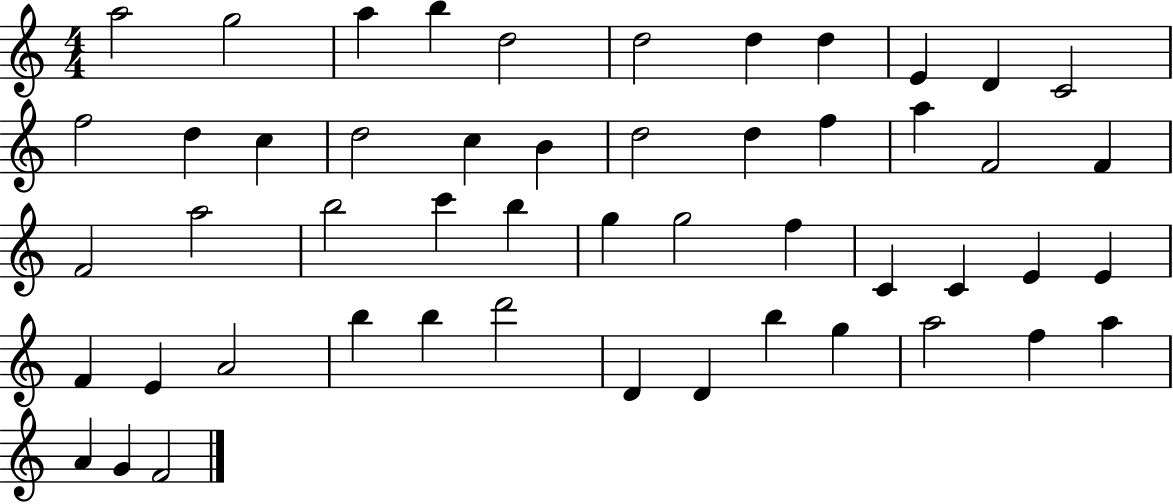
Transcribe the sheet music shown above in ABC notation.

X:1
T:
M:4/4
L:1/8
K:C
a4 g4 | a2 b2 d4 | d4 d2 d2 | E2 D2 C4 |
f4 d2 c2 | d4 c2 B2 | d4 d2 f2 | a2 F4 F2 |
F4 a4 | b4 c'2 b2 | g2 g4 f2 | C2 C2 E2 E2 |
F2 E2 A4 | b2 b2 d'4 | D2 D2 b2 g2 | a4 f2 a2 |
A2 G2 F4 |]